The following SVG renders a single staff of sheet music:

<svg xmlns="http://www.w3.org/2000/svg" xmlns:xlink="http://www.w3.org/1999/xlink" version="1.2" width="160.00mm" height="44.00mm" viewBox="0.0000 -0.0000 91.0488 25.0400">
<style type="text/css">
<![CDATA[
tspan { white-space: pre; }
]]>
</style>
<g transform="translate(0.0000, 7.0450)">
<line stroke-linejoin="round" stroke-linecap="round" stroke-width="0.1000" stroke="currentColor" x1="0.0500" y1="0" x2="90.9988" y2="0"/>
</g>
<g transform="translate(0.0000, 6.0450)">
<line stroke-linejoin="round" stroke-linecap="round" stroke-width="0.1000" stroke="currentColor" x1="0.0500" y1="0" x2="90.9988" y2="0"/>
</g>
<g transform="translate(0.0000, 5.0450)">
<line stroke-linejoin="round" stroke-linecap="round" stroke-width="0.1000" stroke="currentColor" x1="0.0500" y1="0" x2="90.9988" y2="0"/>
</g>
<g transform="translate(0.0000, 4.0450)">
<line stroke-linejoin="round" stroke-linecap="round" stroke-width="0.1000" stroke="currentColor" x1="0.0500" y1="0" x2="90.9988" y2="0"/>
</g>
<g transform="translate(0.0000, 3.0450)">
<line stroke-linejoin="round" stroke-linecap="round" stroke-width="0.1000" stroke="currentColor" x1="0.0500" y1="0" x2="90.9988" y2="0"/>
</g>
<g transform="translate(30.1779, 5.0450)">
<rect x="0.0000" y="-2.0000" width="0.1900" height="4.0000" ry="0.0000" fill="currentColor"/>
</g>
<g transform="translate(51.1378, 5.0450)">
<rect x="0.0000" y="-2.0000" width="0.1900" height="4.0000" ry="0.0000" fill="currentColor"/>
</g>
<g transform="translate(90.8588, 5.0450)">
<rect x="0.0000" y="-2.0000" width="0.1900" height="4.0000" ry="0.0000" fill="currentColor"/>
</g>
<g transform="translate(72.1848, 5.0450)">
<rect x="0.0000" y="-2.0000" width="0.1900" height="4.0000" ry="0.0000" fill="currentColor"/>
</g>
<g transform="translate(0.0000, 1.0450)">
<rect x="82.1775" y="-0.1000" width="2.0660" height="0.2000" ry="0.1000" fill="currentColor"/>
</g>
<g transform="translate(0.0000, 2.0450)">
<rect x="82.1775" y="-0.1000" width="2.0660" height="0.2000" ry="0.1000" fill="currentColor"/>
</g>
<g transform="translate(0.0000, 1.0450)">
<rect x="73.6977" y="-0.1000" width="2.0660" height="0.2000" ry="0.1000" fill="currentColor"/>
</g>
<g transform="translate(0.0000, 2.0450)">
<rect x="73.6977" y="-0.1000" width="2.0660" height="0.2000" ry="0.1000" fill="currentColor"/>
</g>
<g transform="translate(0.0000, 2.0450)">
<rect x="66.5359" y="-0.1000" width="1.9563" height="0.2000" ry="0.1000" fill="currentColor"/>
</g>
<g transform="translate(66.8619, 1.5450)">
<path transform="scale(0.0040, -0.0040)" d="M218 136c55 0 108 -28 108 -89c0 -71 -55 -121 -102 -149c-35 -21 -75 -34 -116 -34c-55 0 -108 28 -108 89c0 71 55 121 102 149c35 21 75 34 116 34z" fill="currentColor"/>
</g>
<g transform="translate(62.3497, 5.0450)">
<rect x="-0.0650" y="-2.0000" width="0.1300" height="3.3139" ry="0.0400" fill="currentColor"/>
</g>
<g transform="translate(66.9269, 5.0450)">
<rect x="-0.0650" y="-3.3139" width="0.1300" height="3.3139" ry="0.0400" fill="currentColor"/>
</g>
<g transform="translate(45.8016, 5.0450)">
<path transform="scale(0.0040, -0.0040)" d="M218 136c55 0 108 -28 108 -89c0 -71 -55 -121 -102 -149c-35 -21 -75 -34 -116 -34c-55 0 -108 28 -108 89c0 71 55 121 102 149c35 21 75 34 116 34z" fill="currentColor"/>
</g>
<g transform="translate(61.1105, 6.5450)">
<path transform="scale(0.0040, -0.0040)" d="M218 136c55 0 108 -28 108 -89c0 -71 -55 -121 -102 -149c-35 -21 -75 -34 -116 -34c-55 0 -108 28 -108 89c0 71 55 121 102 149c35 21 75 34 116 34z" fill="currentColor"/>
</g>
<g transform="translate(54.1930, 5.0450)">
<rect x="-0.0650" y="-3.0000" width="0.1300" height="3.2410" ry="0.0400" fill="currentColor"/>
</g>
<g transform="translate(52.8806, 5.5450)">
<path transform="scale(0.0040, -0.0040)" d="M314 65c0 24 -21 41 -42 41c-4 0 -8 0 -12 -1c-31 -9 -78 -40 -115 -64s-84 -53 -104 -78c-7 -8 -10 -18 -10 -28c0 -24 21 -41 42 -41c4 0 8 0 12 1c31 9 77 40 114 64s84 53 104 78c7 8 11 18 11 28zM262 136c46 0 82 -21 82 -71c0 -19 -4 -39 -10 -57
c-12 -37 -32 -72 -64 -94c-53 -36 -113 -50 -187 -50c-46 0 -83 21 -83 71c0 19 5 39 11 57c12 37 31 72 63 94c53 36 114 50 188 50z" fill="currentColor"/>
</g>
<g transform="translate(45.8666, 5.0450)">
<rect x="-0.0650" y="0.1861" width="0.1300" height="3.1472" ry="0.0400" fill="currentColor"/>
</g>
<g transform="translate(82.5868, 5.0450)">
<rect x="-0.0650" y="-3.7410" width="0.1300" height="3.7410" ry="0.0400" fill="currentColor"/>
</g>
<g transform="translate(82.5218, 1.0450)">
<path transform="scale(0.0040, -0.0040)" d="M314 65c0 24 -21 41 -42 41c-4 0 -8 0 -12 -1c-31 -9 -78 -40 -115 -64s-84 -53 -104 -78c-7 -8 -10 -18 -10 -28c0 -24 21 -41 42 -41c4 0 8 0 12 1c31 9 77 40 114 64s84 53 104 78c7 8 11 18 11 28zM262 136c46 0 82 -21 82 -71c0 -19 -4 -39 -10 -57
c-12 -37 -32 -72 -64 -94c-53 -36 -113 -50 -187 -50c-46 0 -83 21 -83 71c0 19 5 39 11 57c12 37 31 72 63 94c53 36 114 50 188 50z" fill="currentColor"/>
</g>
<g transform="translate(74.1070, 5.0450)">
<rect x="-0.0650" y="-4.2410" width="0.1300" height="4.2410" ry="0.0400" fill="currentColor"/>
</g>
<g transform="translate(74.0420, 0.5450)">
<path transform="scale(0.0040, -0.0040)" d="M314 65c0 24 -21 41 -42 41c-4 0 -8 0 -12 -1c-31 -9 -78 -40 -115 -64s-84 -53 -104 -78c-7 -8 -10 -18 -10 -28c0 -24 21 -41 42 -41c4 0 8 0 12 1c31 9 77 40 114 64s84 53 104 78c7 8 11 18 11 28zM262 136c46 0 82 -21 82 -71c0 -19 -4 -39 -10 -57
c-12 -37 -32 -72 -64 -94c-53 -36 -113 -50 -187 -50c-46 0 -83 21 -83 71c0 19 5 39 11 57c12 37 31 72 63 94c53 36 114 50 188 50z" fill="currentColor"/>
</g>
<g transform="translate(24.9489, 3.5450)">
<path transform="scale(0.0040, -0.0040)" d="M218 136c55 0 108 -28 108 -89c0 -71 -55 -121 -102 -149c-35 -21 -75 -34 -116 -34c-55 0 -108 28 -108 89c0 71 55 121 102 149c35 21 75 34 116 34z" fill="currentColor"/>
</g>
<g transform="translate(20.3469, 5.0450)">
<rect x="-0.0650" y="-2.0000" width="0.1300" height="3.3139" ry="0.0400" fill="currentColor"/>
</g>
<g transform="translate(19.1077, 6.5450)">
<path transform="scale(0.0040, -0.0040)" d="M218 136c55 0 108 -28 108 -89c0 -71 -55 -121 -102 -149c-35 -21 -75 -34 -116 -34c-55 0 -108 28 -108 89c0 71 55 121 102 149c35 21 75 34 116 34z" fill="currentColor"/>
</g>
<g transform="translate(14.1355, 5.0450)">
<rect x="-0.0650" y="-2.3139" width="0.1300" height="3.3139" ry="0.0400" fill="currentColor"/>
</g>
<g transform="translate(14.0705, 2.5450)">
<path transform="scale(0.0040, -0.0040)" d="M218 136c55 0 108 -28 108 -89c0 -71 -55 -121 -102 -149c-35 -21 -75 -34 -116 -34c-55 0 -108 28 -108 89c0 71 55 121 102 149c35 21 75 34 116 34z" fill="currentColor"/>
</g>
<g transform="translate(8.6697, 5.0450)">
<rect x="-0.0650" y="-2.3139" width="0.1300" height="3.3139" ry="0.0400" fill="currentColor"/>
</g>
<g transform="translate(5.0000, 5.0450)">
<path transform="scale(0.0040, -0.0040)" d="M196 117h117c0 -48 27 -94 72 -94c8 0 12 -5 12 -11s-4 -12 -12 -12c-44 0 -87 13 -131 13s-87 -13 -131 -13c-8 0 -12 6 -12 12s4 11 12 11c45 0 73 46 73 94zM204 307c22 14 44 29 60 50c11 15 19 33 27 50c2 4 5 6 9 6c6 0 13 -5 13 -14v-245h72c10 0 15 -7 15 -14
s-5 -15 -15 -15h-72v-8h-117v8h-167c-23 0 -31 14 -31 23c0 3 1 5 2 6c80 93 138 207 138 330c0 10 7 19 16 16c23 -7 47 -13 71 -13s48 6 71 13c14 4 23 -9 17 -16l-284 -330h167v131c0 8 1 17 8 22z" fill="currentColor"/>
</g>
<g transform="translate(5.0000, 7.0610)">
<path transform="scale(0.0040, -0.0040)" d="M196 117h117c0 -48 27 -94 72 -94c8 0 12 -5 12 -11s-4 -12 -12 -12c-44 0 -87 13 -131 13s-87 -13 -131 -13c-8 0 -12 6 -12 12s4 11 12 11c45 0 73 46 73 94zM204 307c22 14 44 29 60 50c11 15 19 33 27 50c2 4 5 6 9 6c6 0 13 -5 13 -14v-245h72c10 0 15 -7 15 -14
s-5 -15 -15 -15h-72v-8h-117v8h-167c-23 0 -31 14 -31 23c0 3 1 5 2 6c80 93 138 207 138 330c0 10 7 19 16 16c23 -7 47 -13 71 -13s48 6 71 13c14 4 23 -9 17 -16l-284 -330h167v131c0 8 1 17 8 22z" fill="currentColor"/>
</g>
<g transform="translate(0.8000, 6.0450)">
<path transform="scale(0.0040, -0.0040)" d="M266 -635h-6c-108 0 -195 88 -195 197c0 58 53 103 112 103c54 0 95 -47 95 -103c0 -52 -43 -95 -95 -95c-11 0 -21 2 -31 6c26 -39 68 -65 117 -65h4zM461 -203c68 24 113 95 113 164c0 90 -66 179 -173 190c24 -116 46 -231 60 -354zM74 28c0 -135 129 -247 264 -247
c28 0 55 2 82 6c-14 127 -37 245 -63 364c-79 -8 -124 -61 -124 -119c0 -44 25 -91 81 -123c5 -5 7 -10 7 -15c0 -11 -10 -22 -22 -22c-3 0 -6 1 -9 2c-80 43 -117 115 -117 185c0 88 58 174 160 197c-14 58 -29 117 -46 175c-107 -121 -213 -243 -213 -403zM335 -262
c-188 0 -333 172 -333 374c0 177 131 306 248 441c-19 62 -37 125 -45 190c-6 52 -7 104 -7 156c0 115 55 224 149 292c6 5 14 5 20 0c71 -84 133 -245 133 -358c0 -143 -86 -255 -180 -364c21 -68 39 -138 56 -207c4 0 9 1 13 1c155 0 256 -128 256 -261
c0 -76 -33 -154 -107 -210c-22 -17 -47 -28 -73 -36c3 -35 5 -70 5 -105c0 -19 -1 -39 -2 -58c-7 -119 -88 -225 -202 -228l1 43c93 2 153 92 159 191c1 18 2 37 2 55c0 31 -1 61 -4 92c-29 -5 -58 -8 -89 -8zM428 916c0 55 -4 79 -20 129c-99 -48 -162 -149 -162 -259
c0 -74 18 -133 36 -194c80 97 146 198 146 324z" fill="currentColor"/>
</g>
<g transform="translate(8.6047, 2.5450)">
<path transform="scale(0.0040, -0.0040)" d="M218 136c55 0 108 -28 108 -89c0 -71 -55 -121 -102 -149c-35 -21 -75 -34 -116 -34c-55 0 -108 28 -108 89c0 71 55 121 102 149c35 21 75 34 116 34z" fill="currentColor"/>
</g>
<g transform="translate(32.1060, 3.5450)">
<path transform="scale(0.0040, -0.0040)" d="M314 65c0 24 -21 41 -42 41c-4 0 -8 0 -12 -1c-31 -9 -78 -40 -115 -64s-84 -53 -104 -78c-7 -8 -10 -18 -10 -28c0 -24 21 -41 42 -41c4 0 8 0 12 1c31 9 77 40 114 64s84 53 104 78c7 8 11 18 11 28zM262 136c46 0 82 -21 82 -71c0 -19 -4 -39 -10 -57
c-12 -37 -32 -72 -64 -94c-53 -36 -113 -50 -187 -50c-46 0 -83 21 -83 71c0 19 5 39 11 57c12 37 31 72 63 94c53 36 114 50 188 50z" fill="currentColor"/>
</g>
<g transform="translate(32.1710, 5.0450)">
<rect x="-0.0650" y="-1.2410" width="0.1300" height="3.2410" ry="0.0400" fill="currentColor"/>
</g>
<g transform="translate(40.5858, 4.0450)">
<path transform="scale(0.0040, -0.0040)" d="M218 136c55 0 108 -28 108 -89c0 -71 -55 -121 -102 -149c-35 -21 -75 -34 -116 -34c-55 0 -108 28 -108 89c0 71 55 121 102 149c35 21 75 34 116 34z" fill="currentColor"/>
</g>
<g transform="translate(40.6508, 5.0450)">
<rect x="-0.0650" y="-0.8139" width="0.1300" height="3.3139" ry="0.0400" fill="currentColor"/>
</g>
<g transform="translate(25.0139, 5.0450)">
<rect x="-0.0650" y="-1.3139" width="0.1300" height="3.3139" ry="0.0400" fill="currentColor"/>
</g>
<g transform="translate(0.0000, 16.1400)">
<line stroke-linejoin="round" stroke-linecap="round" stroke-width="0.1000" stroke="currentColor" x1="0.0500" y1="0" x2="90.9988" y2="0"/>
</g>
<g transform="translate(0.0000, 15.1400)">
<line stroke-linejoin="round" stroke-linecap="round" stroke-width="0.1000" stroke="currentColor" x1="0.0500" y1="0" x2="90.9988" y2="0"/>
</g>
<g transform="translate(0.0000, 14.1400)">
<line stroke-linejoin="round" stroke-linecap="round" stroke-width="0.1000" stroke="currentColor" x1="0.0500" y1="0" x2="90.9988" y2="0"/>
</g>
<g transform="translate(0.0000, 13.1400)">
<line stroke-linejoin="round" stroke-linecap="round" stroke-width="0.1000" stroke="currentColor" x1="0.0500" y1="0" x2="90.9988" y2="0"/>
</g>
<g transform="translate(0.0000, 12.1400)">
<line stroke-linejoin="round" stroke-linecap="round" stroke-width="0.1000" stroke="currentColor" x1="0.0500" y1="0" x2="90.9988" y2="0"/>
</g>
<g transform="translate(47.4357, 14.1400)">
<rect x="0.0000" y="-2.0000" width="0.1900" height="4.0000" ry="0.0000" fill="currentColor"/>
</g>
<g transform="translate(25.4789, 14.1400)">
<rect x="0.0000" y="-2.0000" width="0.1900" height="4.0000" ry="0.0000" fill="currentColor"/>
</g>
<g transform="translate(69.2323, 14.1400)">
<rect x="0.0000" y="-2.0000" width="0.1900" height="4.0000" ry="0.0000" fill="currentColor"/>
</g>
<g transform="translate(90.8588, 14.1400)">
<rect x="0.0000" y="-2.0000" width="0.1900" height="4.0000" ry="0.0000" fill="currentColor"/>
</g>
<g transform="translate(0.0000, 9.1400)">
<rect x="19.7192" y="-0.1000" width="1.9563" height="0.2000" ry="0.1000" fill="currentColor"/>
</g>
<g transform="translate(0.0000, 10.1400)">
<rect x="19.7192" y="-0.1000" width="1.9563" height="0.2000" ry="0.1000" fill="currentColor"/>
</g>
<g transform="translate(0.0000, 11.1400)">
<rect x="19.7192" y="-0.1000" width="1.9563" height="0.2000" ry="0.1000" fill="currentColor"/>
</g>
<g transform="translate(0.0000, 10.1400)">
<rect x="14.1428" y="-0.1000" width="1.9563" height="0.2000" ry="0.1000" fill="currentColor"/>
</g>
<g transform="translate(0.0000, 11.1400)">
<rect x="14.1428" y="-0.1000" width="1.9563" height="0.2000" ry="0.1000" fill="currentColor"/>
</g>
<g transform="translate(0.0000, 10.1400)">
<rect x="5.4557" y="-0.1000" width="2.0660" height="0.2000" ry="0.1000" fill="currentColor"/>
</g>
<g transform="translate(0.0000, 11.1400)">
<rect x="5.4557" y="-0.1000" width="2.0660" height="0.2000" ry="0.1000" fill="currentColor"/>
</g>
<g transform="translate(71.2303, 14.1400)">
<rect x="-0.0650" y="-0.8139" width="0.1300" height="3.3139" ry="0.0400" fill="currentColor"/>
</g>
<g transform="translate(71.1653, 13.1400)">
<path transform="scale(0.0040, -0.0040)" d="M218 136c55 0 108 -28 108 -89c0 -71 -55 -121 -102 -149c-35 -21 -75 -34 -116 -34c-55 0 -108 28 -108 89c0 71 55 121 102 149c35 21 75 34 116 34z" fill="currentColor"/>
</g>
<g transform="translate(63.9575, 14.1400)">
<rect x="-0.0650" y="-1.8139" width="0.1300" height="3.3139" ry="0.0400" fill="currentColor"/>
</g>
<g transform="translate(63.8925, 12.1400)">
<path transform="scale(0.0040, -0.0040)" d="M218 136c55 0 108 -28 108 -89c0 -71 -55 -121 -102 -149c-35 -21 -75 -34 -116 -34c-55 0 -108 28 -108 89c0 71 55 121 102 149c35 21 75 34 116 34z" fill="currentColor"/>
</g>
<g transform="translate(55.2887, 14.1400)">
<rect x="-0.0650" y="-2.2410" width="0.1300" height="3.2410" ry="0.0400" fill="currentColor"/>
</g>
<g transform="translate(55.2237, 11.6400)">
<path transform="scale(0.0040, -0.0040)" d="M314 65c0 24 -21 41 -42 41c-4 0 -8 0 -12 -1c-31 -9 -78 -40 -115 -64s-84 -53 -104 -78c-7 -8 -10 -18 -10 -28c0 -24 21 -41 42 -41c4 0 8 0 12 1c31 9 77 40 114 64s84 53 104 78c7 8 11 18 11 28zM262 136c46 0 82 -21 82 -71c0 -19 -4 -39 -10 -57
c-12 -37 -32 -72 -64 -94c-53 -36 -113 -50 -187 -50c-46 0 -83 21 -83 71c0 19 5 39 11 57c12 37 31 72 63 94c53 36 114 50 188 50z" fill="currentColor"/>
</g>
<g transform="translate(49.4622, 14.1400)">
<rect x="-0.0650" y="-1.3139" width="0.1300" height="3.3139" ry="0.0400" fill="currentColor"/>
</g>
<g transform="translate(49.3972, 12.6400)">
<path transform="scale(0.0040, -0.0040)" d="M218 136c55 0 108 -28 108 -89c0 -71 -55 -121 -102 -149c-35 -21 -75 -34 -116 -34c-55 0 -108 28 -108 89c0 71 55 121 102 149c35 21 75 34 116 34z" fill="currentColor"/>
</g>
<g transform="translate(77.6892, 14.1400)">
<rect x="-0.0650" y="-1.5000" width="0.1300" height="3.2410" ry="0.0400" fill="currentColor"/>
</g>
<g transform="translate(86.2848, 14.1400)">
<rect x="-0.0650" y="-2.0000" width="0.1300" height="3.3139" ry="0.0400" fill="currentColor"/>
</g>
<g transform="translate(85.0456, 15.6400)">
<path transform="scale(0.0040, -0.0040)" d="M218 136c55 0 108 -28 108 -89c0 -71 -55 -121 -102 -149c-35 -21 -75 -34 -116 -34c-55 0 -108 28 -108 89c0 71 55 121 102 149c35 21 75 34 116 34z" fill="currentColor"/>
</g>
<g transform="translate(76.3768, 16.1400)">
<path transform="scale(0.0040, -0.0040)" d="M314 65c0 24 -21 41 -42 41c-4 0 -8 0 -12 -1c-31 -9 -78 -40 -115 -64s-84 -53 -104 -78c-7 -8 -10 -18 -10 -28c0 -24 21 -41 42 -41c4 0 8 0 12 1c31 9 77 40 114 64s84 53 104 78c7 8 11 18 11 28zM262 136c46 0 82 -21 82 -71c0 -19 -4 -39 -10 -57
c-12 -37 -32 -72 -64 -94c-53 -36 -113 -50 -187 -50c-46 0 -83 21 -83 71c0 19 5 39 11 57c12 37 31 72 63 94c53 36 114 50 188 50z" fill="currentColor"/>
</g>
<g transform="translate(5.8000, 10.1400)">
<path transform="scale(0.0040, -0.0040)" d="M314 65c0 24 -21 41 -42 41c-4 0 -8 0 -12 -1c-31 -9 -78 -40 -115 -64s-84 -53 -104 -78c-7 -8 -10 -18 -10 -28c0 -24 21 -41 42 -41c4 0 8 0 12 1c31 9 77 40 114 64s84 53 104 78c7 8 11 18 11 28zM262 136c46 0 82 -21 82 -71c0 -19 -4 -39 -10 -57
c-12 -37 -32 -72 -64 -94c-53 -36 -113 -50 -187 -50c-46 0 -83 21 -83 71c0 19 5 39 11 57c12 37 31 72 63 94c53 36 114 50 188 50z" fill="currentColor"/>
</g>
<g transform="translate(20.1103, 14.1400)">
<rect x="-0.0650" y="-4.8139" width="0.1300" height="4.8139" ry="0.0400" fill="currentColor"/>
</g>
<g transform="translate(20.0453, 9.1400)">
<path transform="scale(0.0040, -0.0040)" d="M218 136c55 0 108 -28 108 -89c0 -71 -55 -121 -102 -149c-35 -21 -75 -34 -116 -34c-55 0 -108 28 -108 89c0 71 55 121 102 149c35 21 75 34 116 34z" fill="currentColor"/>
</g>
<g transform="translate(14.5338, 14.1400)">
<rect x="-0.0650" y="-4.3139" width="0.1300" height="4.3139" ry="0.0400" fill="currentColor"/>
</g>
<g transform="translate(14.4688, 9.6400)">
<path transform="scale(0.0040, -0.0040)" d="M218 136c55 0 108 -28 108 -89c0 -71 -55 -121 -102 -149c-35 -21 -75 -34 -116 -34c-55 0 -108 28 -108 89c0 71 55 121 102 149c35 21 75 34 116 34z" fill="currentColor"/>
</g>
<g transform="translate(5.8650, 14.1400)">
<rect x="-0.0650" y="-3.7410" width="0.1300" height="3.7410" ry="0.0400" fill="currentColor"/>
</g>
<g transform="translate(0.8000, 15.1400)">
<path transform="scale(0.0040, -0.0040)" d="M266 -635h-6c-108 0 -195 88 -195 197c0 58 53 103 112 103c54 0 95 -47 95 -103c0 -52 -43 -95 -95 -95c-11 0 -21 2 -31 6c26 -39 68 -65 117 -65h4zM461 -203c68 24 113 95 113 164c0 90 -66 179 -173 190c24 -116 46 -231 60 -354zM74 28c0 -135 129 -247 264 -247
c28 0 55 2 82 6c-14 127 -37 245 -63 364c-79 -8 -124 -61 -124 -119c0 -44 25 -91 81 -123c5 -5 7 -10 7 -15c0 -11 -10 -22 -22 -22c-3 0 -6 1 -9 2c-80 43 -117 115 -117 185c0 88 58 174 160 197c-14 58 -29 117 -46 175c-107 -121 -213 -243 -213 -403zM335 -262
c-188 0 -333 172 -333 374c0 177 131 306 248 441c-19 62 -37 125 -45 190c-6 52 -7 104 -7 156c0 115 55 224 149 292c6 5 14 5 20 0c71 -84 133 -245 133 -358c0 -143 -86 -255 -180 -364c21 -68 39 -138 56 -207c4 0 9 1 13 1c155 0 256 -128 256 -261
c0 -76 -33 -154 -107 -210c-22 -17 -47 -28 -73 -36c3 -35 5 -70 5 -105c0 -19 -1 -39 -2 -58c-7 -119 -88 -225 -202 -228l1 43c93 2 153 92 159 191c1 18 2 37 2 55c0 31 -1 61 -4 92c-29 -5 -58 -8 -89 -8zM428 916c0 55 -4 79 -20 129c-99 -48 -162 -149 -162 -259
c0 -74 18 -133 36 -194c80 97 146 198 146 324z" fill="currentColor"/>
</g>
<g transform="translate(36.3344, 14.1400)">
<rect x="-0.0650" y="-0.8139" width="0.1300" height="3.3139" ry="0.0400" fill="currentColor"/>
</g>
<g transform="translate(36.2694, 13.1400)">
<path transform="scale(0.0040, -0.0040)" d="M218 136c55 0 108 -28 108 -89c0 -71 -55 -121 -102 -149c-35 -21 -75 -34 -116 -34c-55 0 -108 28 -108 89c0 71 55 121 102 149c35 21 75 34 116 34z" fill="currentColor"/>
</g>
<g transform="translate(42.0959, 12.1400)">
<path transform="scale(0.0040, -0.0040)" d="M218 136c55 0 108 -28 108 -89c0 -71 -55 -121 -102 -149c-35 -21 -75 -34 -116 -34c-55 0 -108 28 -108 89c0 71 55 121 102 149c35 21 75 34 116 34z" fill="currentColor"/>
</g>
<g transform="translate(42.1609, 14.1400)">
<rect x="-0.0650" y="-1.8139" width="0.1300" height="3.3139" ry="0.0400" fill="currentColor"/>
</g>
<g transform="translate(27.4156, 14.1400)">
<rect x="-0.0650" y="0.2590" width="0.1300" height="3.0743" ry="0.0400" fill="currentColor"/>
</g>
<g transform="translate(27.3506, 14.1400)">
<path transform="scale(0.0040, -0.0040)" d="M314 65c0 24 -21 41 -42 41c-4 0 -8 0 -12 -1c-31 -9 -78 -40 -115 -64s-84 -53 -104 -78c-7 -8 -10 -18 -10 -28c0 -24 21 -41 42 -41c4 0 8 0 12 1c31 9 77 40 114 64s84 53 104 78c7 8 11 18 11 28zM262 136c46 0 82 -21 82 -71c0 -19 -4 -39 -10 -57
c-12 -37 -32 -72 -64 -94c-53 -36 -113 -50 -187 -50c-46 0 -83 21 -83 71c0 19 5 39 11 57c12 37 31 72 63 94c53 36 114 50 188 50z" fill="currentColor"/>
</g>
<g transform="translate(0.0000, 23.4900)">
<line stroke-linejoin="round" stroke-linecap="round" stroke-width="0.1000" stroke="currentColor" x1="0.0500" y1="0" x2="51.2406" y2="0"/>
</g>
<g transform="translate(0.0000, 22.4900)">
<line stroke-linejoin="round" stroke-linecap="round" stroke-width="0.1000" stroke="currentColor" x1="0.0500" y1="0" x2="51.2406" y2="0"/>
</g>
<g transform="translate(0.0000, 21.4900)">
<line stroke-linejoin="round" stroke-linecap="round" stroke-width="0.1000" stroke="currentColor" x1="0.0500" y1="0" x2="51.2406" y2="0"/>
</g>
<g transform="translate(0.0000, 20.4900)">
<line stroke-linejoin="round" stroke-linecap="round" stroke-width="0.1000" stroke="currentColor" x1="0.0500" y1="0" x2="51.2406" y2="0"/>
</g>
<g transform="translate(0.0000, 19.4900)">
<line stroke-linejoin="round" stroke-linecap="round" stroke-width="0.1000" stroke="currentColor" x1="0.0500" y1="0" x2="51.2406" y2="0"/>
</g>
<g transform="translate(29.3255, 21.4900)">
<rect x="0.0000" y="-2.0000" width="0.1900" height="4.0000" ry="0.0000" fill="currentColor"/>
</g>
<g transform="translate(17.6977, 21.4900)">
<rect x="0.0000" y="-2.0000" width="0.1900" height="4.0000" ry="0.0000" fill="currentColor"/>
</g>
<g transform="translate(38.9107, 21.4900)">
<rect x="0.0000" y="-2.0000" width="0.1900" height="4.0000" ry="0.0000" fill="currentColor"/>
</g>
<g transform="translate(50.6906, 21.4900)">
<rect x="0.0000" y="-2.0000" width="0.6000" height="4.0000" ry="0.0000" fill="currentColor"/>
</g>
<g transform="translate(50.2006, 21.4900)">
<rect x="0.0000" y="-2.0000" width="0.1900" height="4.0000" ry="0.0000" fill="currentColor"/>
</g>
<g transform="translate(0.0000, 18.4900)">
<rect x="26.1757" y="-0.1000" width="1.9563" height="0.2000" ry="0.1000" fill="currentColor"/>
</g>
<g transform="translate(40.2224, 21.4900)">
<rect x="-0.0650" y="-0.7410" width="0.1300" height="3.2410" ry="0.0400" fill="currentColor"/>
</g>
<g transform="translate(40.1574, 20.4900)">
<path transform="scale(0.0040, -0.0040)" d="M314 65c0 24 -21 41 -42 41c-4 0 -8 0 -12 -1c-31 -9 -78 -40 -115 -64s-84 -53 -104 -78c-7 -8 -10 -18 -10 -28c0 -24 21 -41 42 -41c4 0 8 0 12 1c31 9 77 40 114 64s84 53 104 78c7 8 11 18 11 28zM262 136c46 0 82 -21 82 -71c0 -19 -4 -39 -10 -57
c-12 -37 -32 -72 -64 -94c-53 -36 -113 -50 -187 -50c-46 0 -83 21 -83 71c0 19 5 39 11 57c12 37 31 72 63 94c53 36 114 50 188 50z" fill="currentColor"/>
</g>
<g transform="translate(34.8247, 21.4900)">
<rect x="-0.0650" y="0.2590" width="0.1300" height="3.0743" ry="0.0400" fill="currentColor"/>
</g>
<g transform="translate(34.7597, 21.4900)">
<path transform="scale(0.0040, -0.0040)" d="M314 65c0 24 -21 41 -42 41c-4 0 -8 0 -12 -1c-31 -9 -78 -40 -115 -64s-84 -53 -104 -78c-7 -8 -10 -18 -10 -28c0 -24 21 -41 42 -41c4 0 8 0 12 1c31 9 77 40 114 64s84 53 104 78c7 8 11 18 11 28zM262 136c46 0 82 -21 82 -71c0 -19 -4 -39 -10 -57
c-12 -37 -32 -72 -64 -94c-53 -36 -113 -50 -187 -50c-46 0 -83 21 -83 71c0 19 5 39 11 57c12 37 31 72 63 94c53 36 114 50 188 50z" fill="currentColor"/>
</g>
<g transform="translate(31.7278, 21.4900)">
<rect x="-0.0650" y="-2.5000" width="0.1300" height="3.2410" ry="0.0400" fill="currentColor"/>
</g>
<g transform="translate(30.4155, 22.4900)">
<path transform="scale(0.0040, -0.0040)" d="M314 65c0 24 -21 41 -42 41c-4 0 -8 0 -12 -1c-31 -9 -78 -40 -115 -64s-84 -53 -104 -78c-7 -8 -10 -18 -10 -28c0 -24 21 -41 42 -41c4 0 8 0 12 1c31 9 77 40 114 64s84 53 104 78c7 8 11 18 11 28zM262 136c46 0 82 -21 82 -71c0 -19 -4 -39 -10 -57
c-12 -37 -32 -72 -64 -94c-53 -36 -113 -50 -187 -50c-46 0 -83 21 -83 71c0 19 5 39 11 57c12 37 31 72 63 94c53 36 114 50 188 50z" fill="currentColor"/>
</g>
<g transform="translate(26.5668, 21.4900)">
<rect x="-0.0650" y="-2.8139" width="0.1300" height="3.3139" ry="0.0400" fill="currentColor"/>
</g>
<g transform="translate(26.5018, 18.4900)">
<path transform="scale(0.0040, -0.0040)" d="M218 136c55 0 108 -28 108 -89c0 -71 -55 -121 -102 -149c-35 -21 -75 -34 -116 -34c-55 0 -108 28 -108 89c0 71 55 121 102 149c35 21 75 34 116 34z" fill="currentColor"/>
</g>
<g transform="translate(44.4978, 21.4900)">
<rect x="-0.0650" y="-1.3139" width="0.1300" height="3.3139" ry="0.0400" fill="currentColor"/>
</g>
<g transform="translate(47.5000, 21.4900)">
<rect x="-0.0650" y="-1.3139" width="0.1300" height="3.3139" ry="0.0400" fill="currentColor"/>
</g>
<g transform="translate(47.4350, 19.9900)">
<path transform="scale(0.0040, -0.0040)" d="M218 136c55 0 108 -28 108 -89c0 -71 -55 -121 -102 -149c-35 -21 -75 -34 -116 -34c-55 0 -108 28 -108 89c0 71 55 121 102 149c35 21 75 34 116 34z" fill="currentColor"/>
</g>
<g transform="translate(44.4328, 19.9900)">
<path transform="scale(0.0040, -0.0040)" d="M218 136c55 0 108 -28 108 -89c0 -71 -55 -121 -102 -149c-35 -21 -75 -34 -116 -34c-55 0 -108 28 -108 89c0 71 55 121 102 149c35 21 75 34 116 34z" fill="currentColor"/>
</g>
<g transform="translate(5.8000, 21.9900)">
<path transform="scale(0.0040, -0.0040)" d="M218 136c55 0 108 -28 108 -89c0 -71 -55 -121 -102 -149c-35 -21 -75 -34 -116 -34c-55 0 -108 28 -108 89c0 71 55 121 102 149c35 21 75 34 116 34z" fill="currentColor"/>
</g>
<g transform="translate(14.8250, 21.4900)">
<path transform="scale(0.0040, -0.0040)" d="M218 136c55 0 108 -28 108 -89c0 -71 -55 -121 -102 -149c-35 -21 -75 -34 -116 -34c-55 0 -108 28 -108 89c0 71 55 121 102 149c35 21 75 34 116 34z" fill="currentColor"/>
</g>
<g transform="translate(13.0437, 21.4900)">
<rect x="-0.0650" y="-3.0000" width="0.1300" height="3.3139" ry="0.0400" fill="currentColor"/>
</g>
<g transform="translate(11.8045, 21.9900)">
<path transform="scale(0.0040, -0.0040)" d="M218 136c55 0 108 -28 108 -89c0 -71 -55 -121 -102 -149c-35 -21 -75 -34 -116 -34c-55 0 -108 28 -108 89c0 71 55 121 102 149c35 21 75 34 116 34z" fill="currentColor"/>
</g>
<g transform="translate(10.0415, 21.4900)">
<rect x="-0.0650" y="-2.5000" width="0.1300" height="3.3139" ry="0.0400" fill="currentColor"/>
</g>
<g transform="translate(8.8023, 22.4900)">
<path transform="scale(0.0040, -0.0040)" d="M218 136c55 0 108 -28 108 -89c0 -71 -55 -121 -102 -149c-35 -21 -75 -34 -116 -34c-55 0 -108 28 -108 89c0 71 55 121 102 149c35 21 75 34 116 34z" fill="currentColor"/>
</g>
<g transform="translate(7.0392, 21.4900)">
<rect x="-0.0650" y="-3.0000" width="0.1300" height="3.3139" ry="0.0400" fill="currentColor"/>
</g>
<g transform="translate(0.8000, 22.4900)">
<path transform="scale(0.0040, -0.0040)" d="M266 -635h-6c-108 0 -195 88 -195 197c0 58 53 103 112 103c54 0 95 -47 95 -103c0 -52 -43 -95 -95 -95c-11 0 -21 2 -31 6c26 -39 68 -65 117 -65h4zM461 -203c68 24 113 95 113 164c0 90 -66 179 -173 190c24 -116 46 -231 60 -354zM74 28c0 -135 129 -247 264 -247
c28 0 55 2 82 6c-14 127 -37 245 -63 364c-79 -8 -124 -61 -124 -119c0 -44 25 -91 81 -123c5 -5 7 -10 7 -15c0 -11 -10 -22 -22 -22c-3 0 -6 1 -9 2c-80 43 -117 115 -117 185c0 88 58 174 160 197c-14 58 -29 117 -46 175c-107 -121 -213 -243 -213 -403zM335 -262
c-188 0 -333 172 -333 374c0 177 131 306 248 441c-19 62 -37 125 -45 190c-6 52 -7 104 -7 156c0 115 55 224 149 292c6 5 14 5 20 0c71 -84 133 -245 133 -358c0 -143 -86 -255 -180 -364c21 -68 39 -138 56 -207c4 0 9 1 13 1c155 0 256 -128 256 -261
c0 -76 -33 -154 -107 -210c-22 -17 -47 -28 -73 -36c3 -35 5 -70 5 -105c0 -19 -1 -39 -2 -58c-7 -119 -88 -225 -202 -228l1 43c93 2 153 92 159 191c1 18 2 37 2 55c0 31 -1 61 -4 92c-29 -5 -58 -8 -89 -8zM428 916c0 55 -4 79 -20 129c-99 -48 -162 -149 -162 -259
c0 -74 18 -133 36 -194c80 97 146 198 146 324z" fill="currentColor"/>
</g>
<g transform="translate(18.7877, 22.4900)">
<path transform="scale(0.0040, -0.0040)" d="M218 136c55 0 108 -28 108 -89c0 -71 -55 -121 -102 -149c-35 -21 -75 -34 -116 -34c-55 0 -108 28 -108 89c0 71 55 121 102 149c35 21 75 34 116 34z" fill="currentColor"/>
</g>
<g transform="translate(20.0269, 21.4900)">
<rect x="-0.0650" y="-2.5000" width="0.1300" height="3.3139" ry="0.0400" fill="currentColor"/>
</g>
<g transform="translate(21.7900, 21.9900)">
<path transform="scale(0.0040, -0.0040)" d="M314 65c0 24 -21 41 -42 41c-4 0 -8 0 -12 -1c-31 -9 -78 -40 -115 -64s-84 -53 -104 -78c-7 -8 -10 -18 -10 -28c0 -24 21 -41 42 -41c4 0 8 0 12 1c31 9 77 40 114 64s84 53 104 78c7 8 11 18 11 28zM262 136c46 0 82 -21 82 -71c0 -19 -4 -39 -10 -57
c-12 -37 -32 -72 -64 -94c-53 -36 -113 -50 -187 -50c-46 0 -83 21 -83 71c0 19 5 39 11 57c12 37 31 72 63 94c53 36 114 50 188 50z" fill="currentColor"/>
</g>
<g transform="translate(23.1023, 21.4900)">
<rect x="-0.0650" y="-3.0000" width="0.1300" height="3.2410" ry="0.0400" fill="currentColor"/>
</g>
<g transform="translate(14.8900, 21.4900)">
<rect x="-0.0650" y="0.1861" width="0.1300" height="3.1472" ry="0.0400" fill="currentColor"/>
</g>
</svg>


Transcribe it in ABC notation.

X:1
T:
M:4/4
L:1/8
K:C
g2 g2 F2 e2 | e4 d2 B2 | A4 F2 b2 | d'4 c'4 |
c'4 d'2 e'2 | B4 d2 f2 | e2 g4 f2 | d2 E4 F2 |
A2 G2 A2 B2 | G2 A4 a2 | G4 B4 | d4 e2 e2 |]